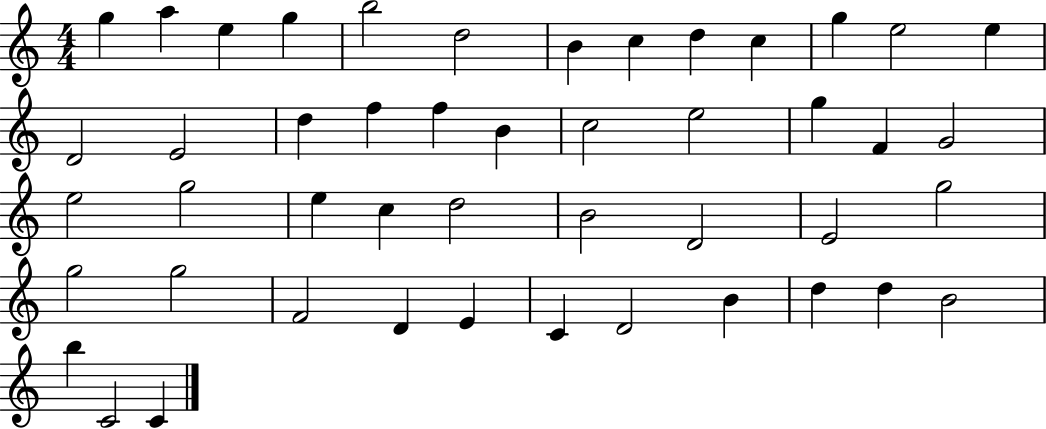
X:1
T:
M:4/4
L:1/8
K:C
g2 a2 e2 g2 | b4 d4 | B2 c2 d2 c2 | g2 e4 e2 |
D4 E4 | d2 f2 f2 B2 | c4 e4 | g2 F2 G4 |
e4 g4 | e2 c2 d4 | B4 D4 | E4 g4 |
g4 g4 | F4 D2 E2 | C2 D4 B2 | d2 d2 B4 |
b2 C4 C2 |]